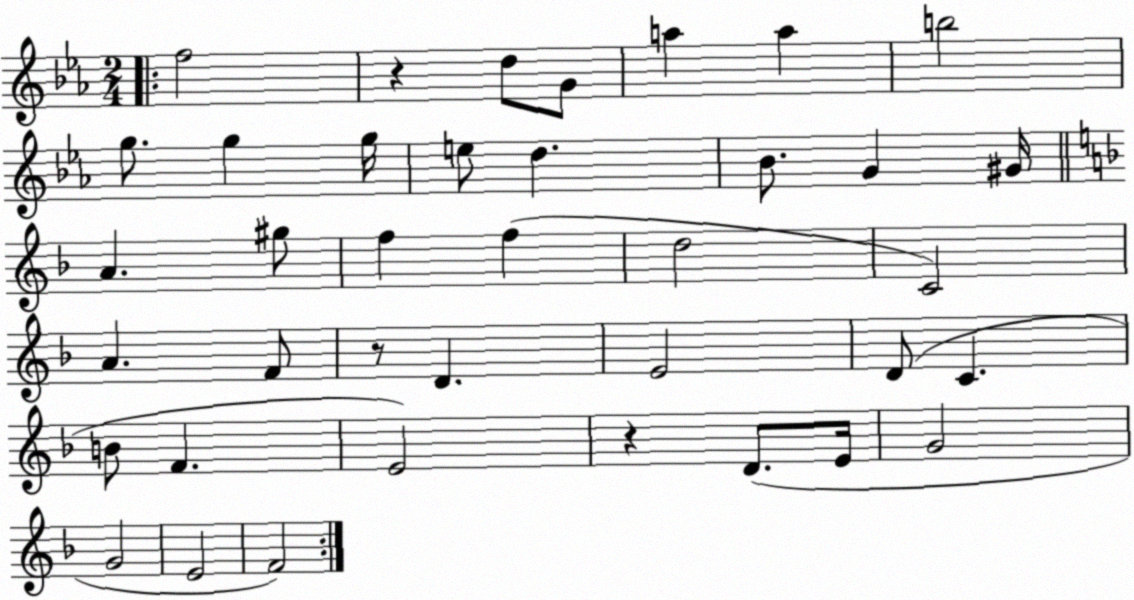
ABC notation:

X:1
T:
M:2/4
L:1/8
K:Eb
|: f4 | z2 d G | =a2 =a2 | =b4 |
g3/2 g2 g/2 | =e d3 | B3/2 G2 ^G/2 ||
K:F
A3 ^g | f2 (f2 | d4 | C4) |
A3 F | z D3 | E4 | (D C3 |
=B F3 | E4) | z2 (D3/2 E/2 | G4 |
G4 | E4 | F4) :|